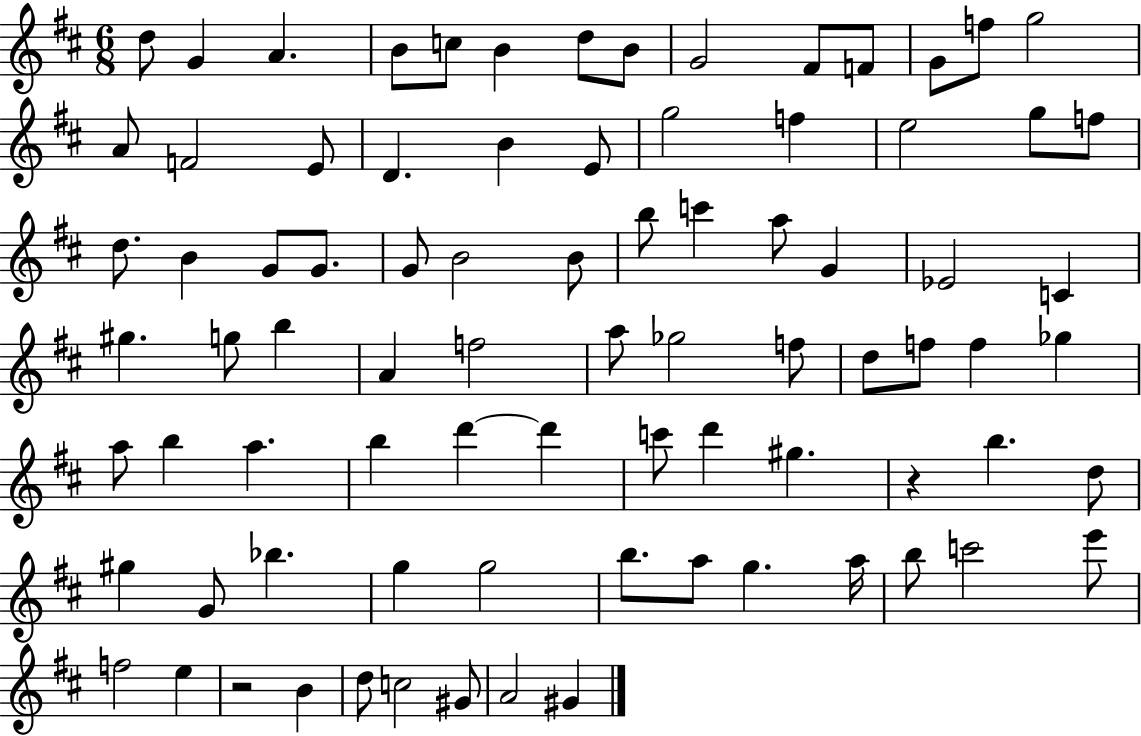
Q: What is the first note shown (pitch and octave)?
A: D5